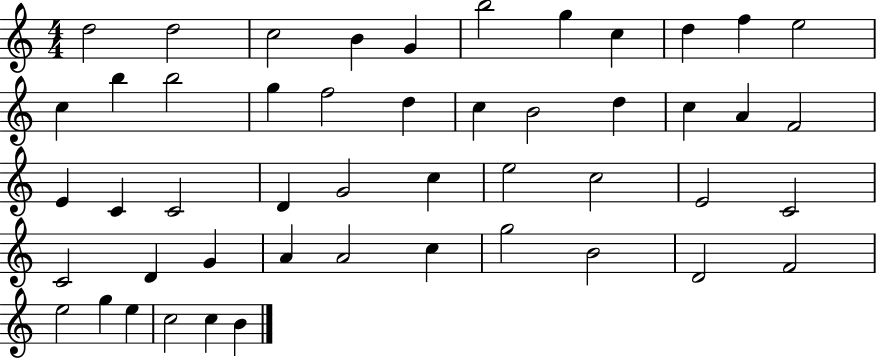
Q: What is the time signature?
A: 4/4